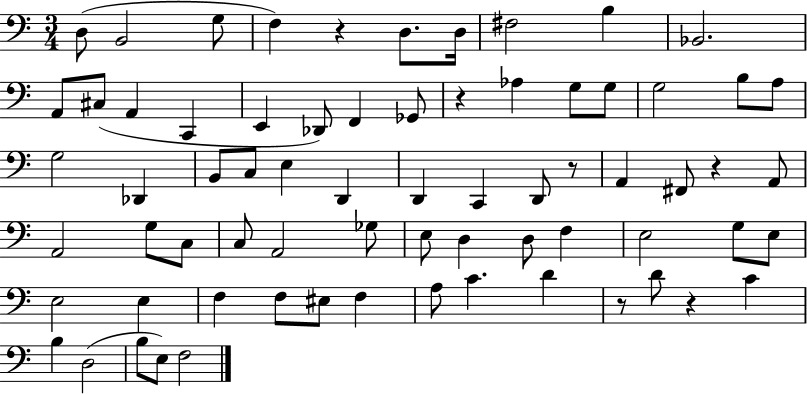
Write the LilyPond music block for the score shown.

{
  \clef bass
  \numericTimeSignature
  \time 3/4
  \key c \major
  d8( b,2 g8 | f4) r4 d8. d16 | fis2 b4 | bes,2. | \break a,8 cis8( a,4 c,4 | e,4 des,8) f,4 ges,8 | r4 aes4 g8 g8 | g2 b8 a8 | \break g2 des,4 | b,8 c8 e4 d,4 | d,4 c,4 d,8 r8 | a,4 fis,8 r4 a,8 | \break a,2 g8 c8 | c8 a,2 ges8 | e8 d4 d8 f4 | e2 g8 e8 | \break e2 e4 | f4 f8 eis8 f4 | a8 c'4. d'4 | r8 d'8 r4 c'4 | \break b4 d2( | b8 e8) f2 | \bar "|."
}